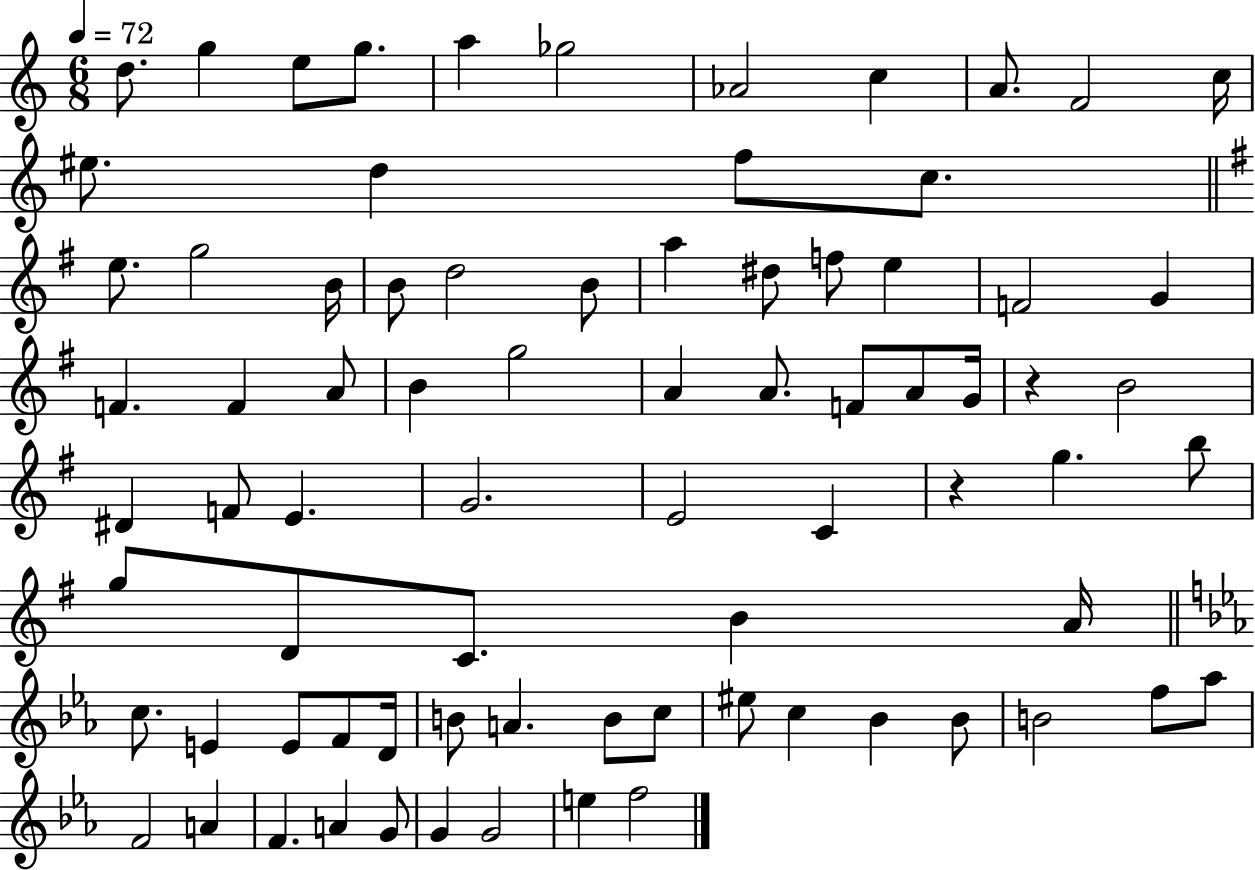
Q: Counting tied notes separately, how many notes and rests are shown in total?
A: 78